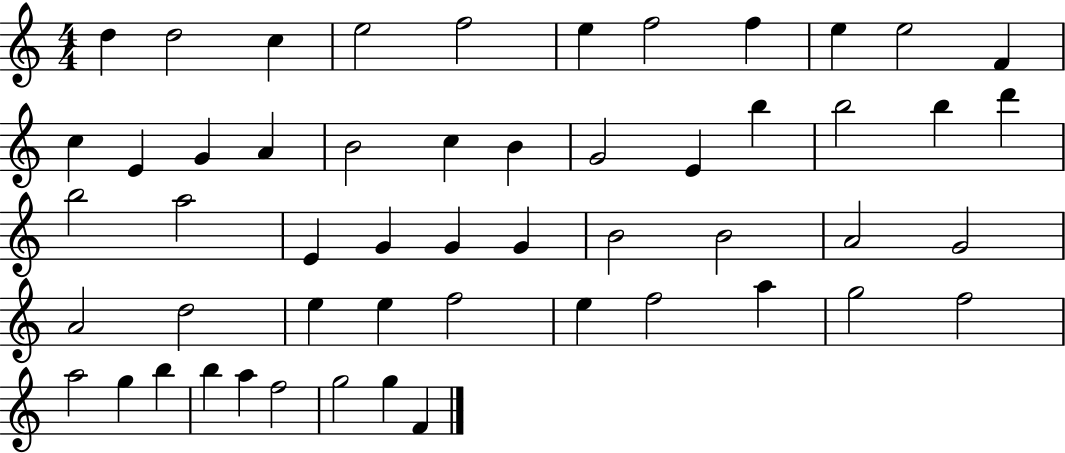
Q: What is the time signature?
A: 4/4